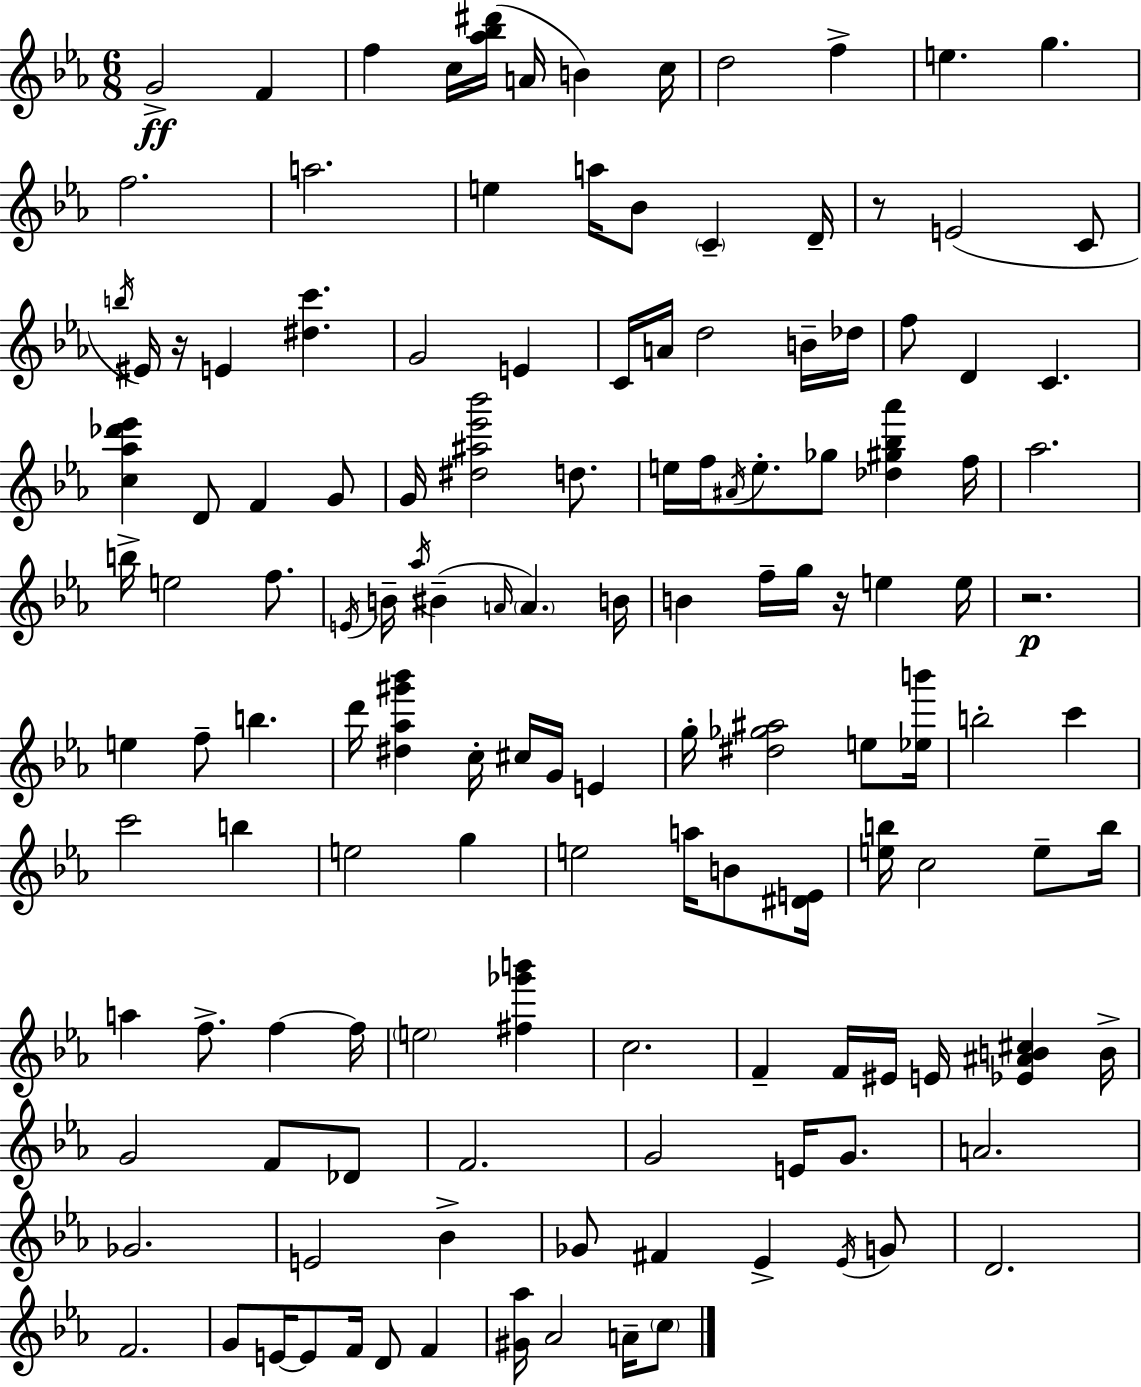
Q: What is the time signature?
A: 6/8